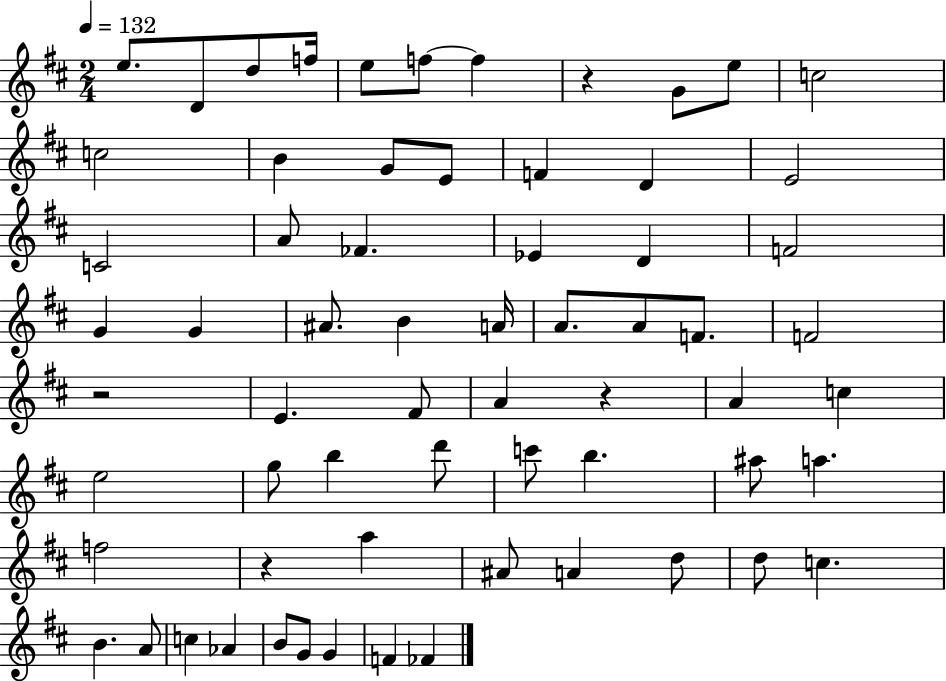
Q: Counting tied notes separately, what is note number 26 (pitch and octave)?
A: A#4